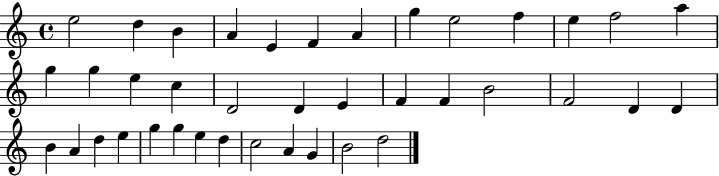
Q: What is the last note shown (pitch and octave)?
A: D5